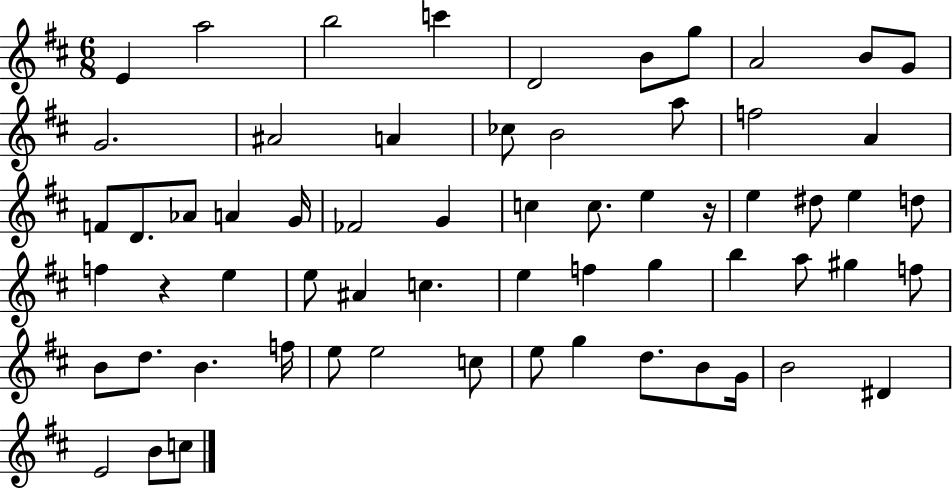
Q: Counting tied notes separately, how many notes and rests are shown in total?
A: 63